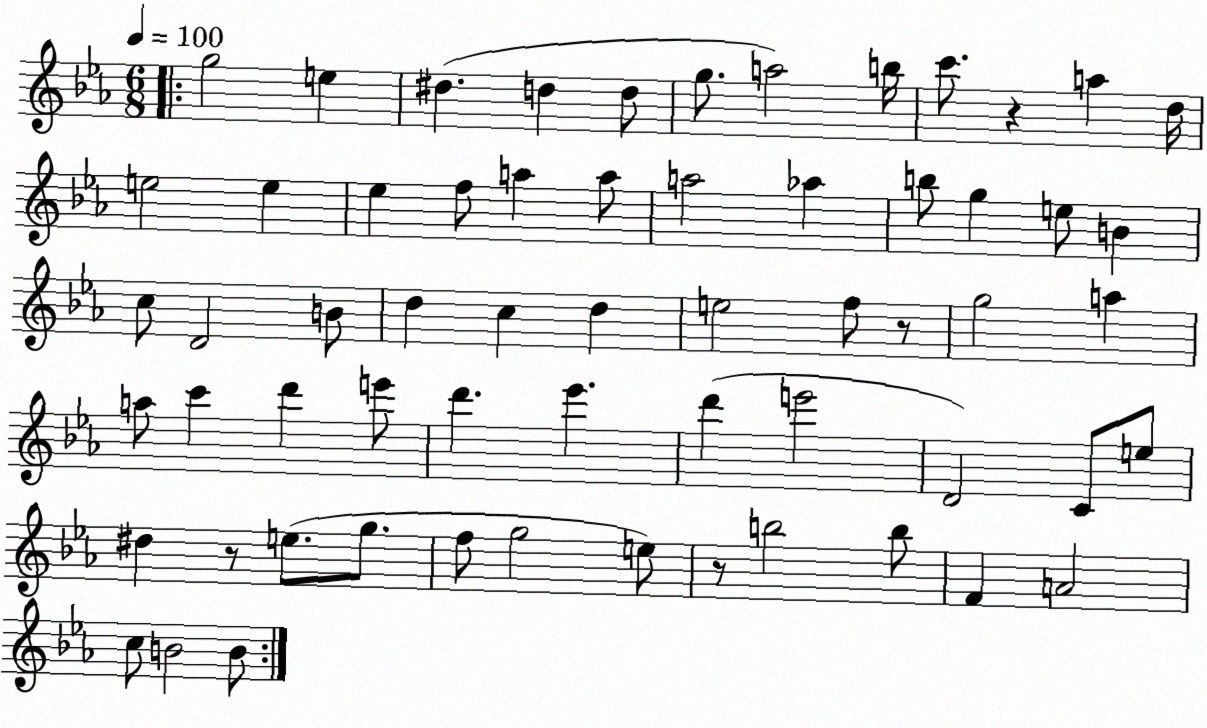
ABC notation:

X:1
T:
M:6/8
L:1/8
Q:1/4=100
K:Eb
|: g4 =e2 | (^d3 =d2 =d | g3/2 =a4) =b/2 | c'3/2 z2 =a2 d/2 |
=e4 =e2 | e2 f =a2 =a | =a4 _a2 | =b g2 =e =B2 |
c D4 =B | d2 c2 d2 | =e4 f z | g4 =a2 |
=a c'2 d'2 =e' | d'3 e'3 | (d'2 =e'4 | D4) C =e |
^d2 z (=e3/2 g3/2 | f g4 =e) | z =b4 =b | F2 =A4 |
c =B4 =B :|